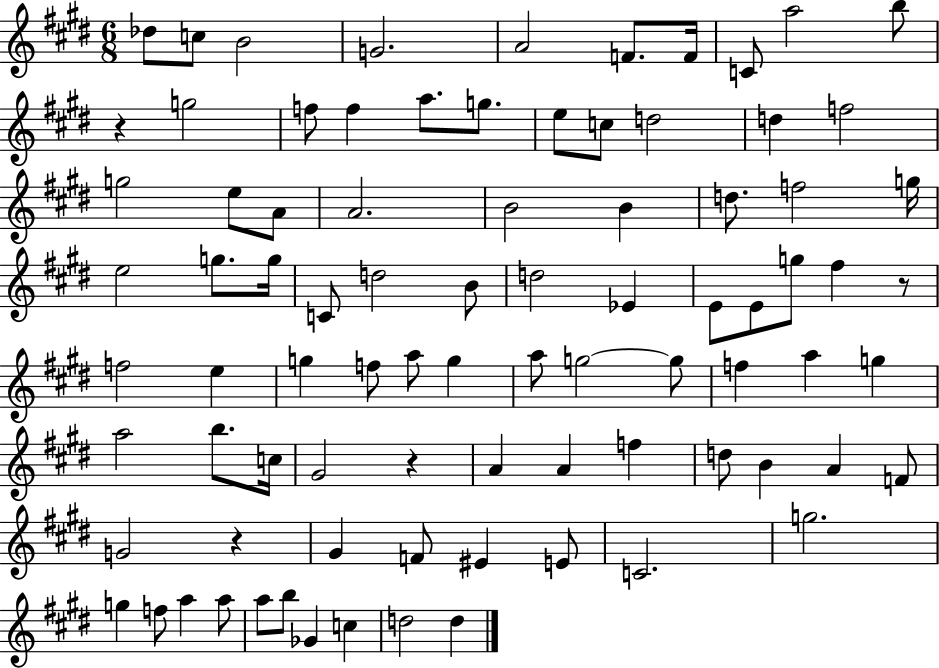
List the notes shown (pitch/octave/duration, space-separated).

Db5/e C5/e B4/h G4/h. A4/h F4/e. F4/s C4/e A5/h B5/e R/q G5/h F5/e F5/q A5/e. G5/e. E5/e C5/e D5/h D5/q F5/h G5/h E5/e A4/e A4/h. B4/h B4/q D5/e. F5/h G5/s E5/h G5/e. G5/s C4/e D5/h B4/e D5/h Eb4/q E4/e E4/e G5/e F#5/q R/e F5/h E5/q G5/q F5/e A5/e G5/q A5/e G5/h G5/e F5/q A5/q G5/q A5/h B5/e. C5/s G#4/h R/q A4/q A4/q F5/q D5/e B4/q A4/q F4/e G4/h R/q G#4/q F4/e E#4/q E4/e C4/h. G5/h. G5/q F5/e A5/q A5/e A5/e B5/e Gb4/q C5/q D5/h D5/q